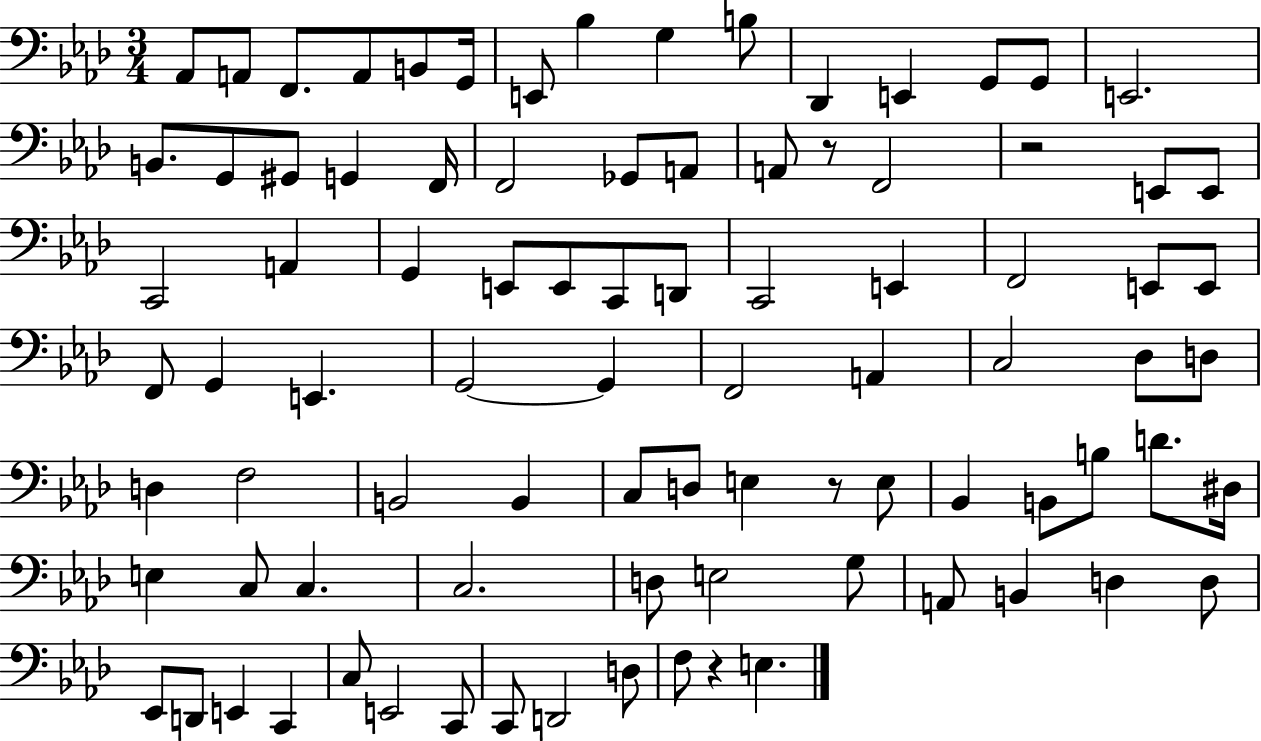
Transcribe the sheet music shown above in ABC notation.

X:1
T:
M:3/4
L:1/8
K:Ab clef=bass
A,, =A,, F,,3/2 =A,, =B,, G,,/2 | =E,, B,2 G,2 =B, | D,,2 =E,,2 G,, G,, | =E,,6 |
=B,,3/2 G,, ^G,, =G,,2 F,,/2 | F,,4 _G,, =A,, | =A,, z F,,4 | z4 =E,, =E,, |
C,,4 =A,,2 | G,,2 =E,, =E,, C,, =D,, | C,,4 =E,,2 | F,,4 =E,, =E,, |
F,, G,,2 =E,,3 | G,,4- G,,2 | F,,4 =A,,2 | C,4 D, =D, |
=D,2 F,4 | =B,,4 =B,,2 | C, =D, =E,2 z =E, | B,,2 =B,, =B, =D3/2 ^D,/2 |
=E,2 C, C,3 | C,6 | =D, =E,4 G, | =A,, =B,,2 =D,2 =D, |
E,, =D,, =E,,2 C,,2 | C, =E,,4 C,, | C,, =D,,4 =D, | F, z2 =E,3 |]